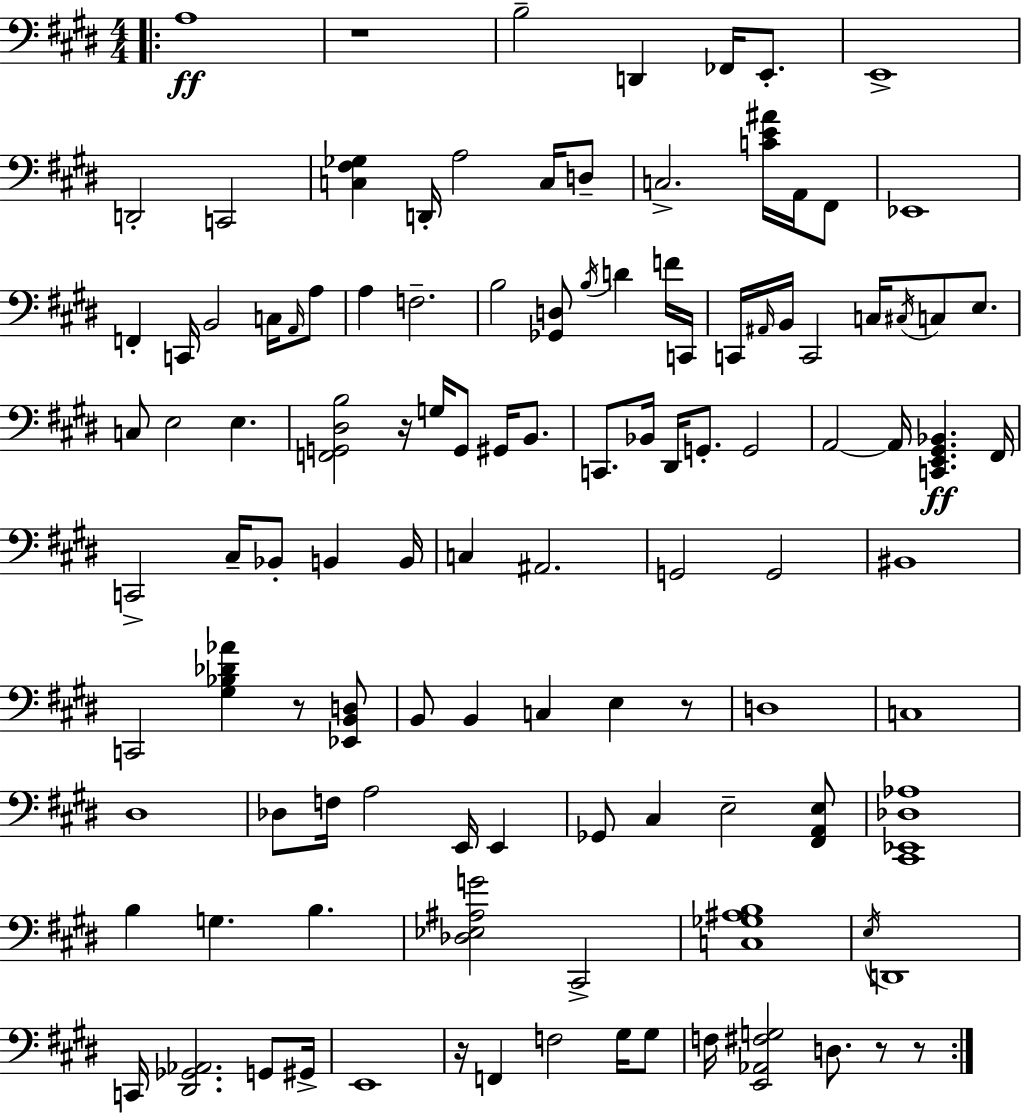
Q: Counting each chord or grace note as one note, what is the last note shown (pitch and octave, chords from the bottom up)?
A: D3